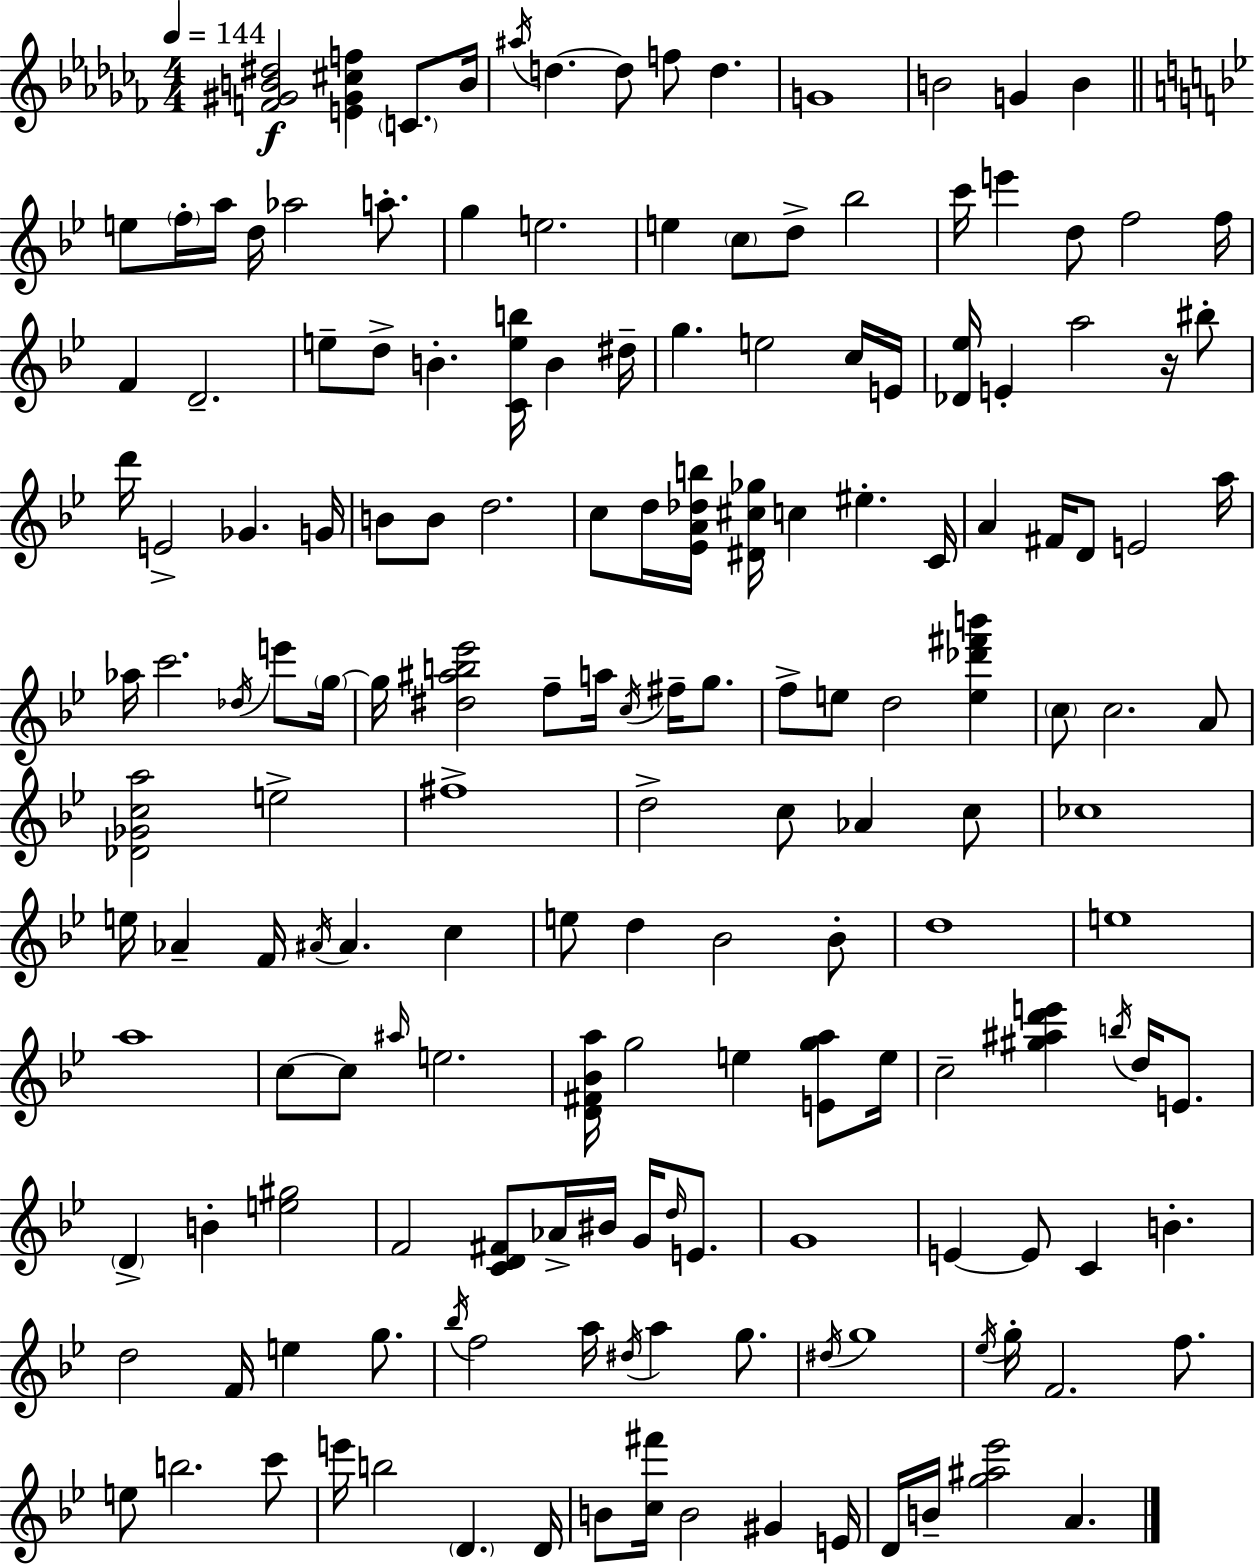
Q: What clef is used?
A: treble